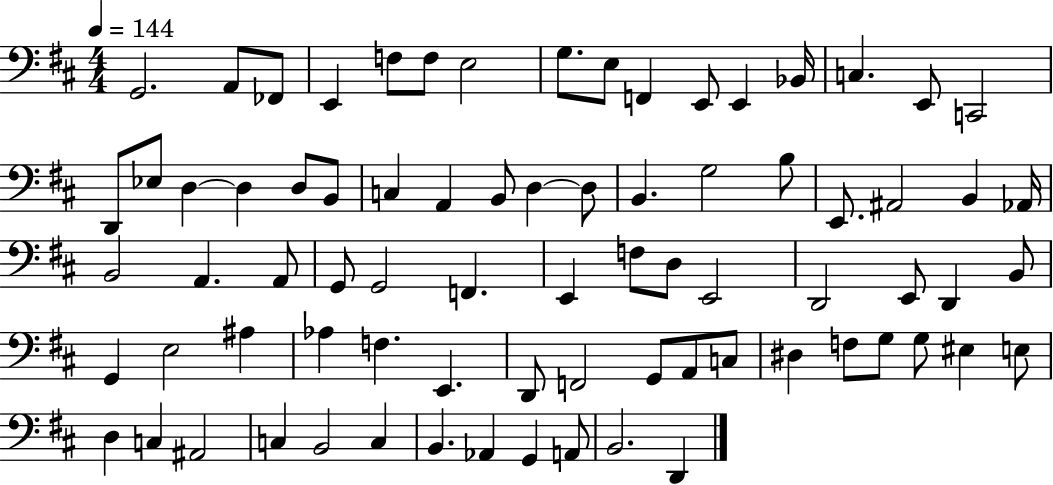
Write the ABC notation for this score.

X:1
T:
M:4/4
L:1/8
Q:1/4=144
K:D clef=bass
G,,6 A,, _F,, | E,,2 =F, =F, E,4 | G,3/2 E, =F,,2 E,, E,,2 _B,,/2 | =C,3 E,, =C,,4 |
D,, _E, D,2- D,2 D, B,, | =C,2 A,,2 B,, D,2- D, | B,,3 G,4 B, | E,,3/2 ^A,,4 B,,2 _A,,/2 |
B,,4 A,,3 A,, | G,, G,,4 =F,,3 | E,,2 =F, D, E,,4 | D,,4 E,, D,,2 B,, |
G,,2 E,4 ^A,2 | _A,2 =F,3 E,,3 | D,, =F,,4 G,, A,, =C, | ^D,2 =F, G, G, ^E,2 =E, |
D,2 =C,2 ^A,,4 | =C,2 B,,4 =C,2 | B,,3 _A,,2 G,,2 =A,, | B,,6 D,,2 |]